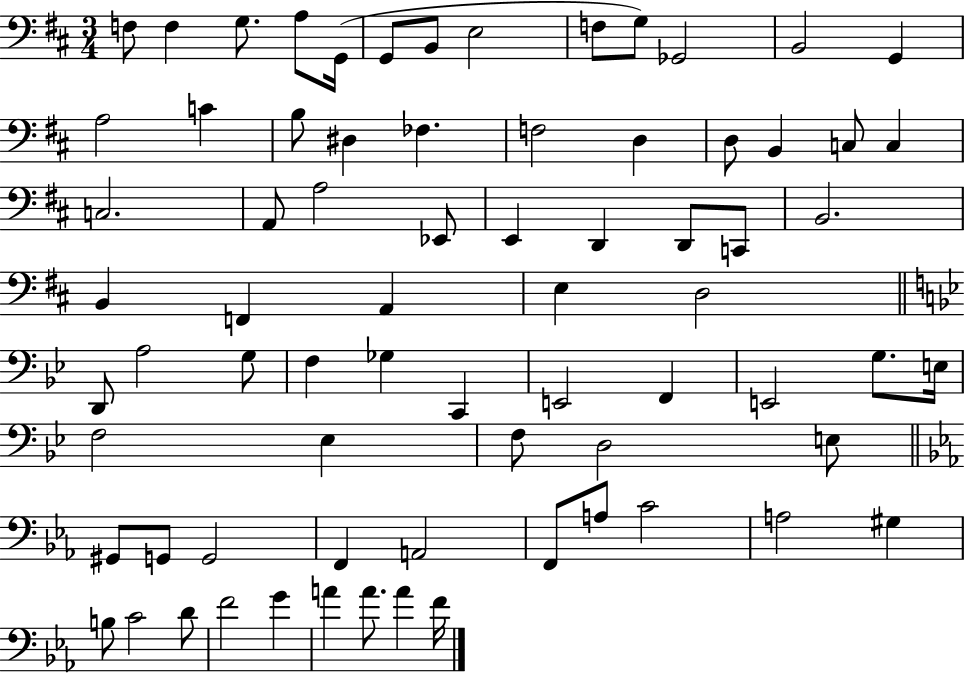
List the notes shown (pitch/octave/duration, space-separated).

F3/e F3/q G3/e. A3/e G2/s G2/e B2/e E3/h F3/e G3/e Gb2/h B2/h G2/q A3/h C4/q B3/e D#3/q Fb3/q. F3/h D3/q D3/e B2/q C3/e C3/q C3/h. A2/e A3/h Eb2/e E2/q D2/q D2/e C2/e B2/h. B2/q F2/q A2/q E3/q D3/h D2/e A3/h G3/e F3/q Gb3/q C2/q E2/h F2/q E2/h G3/e. E3/s F3/h Eb3/q F3/e D3/h E3/e G#2/e G2/e G2/h F2/q A2/h F2/e A3/e C4/h A3/h G#3/q B3/e C4/h D4/e F4/h G4/q A4/q A4/e. A4/q F4/s